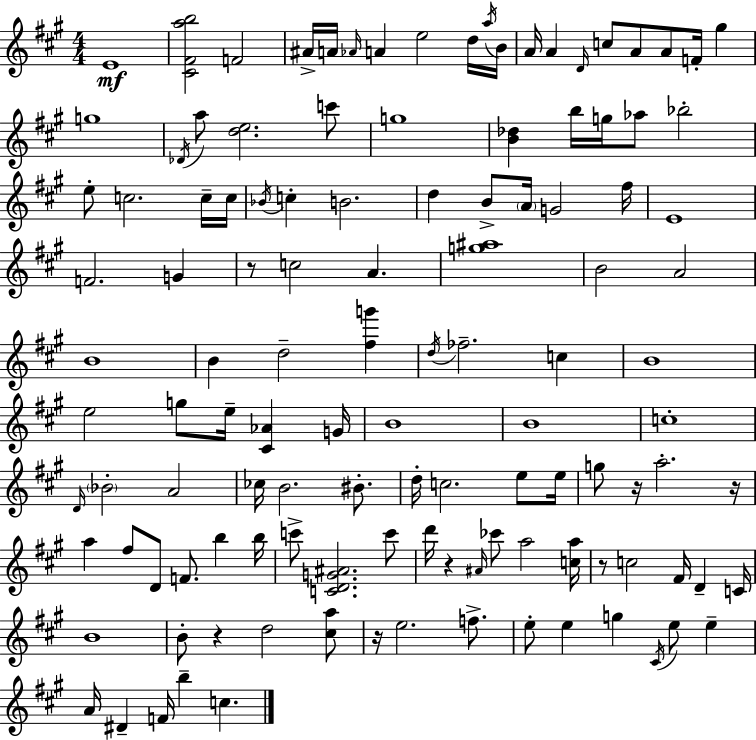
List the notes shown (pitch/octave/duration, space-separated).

E4/w [C#4,F#4,A5,B5]/h F4/h A#4/s A4/s {Ab4/s} A4/q E5/h D5/s {A5/s} B4/s A4/s A4/q {D4/s} C5/e A4/e A4/e F4/s G#5/q G5/w {Db4/s} A5/e [D5,E5]/h. C6/e G5/w [B4,Db5]/q B5/s G5/s Ab5/e Bb5/h E5/e C5/h. C5/s C5/s {Bb4/s} C5/q B4/h. D5/q B4/e A4/s G4/h F#5/s E4/w F4/h. G4/q R/e C5/h A4/q. [G5,A#5]/w B4/h A4/h B4/w B4/q D5/h [F#5,G6]/q {D5/s} Fb5/h. C5/q B4/w E5/h G5/e E5/s [C#4,Ab4]/q G4/s B4/w B4/w C5/w {D4/s} Bb4/h A4/h Cb5/s B4/h. B#4/e. D5/s C5/h. E5/e E5/s G5/e R/s A5/h. R/s A5/q F#5/e D4/e F4/e. B5/q B5/s C6/e [C4,D4,G4,A#4]/h. C6/e D6/s R/q {A#4/s} Cb6/e A5/h [C5,A5]/s R/e C5/h F#4/s D4/q C4/s B4/w B4/e R/q D5/h [C#5,A5]/e R/s E5/h. F5/e. E5/e E5/q G5/q {C#4/s} E5/e E5/q A4/s D#4/q F4/s B5/q C5/q.